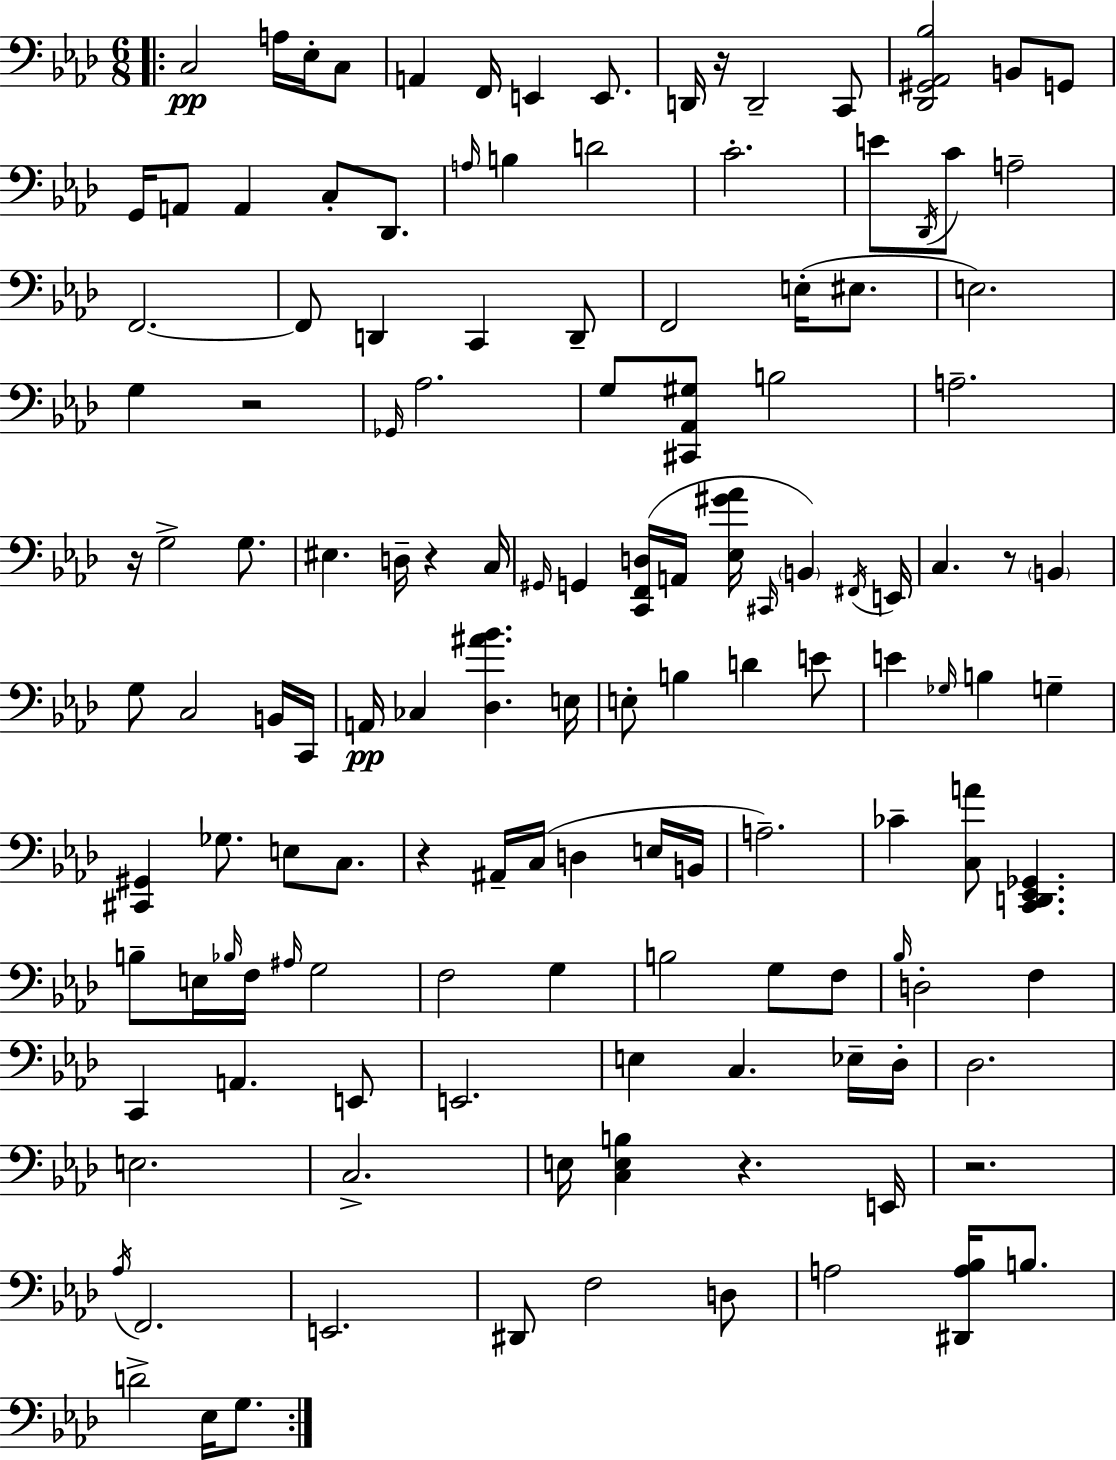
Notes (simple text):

C3/h A3/s Eb3/s C3/e A2/q F2/s E2/q E2/e. D2/s R/s D2/h C2/e [Db2,G#2,Ab2,Bb3]/h B2/e G2/e G2/s A2/e A2/q C3/e Db2/e. {A3/s} B3/q D4/h C4/h. E4/e {Db2/s} C4/e A3/h F2/h. F2/e D2/q C2/q D2/e F2/h E3/s E#3/e. E3/h. G3/q R/h {Gb2/s} Ab3/h. G3/e [C#2,Ab2,G#3]/e B3/h A3/h. R/s G3/h G3/e. E#3/q. D3/s R/q C3/s {G#2/s} G2/q [C2,F2,D3]/s A2/s [Eb3,G#4,Ab4]/s {C#2/s} B2/q {F#2/s} E2/s C3/q. R/e B2/q G3/e C3/h B2/s C2/s A2/s Cb3/q [Db3,A#4,Bb4]/q. E3/s E3/e B3/q D4/q E4/e E4/q {Gb3/s} B3/q G3/q [C#2,G#2]/q Gb3/e. E3/e C3/e. R/q A#2/s C3/s D3/q E3/s B2/s A3/h. Cb4/q [C3,A4]/e [C2,D2,Eb2,Gb2]/q. B3/e E3/s {Bb3/s} F3/s {A#3/s} G3/h F3/h G3/q B3/h G3/e F3/e {Bb3/s} D3/h F3/q C2/q A2/q. E2/e E2/h. E3/q C3/q. Eb3/s Db3/s Db3/h. E3/h. C3/h. E3/s [C3,E3,B3]/q R/q. E2/s R/h. {Ab3/s} F2/h. E2/h. D#2/e F3/h D3/e A3/h [D#2,A3,Bb3]/s B3/e. D4/h Eb3/s G3/e.